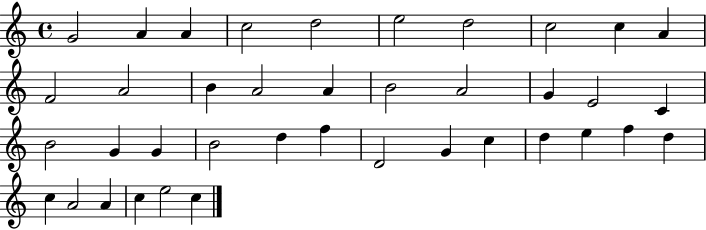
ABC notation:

X:1
T:
M:C
L:1/8
K:C
G4 A2 A2 | c4 d4 | e4 d4 | c4 c2 A2 |
F4 A4 | B2 A4 A2 | B4 A4 | G2 E4 C2 |
B4 G2 G2 | B4 d2 f2 | D4 G2 c2 | d2 e2 f2 d2 |
c2 A4 A2 | c2 e4 c2 |]